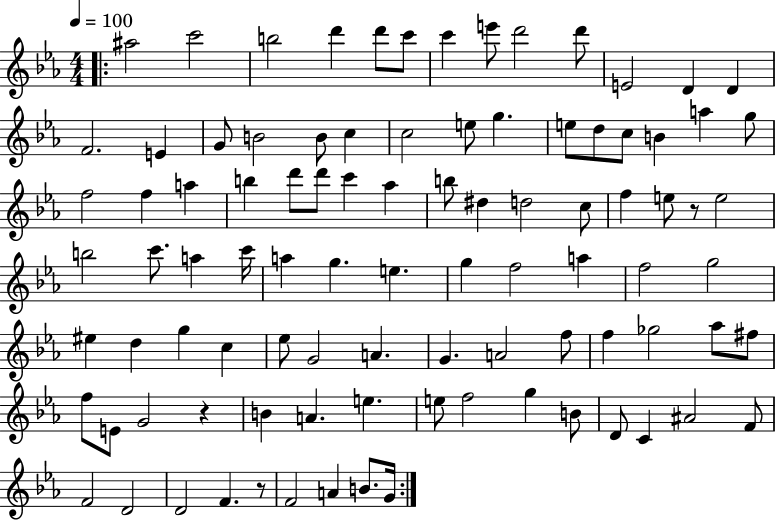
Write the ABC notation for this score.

X:1
T:
M:4/4
L:1/8
Q:1/4=100
K:Eb
|: ^a4 c'4 | =b4 d'2 d' c' | c'2 =e' d'4 d' | =E4 D2 D2 |
F6 =E2 | G =B4 =B c2 | c4 =e g3 | =e d c =B2 =a2 g |
f4 f2 =a2 | =b2 d' d' c'2 a2 | =b ^d2 =d4 c | f2 =e z =e4 |
=b4 c'3/2 =a2 c'/2 | =a2 g3 =e3 | g2 f4 =a2 | f4 g4 |
^e2 d2 g2 c2 | e G4 =A3 | G3 =A4 f | f2 _g4 a ^f |
f =E G4 z2 | =B2 =A3 =e3 | =e f4 g2 =B | D C2 ^A4 F |
F4 D4 | D4 F3 z | F4 =A2 =B3/2 G/2 :|